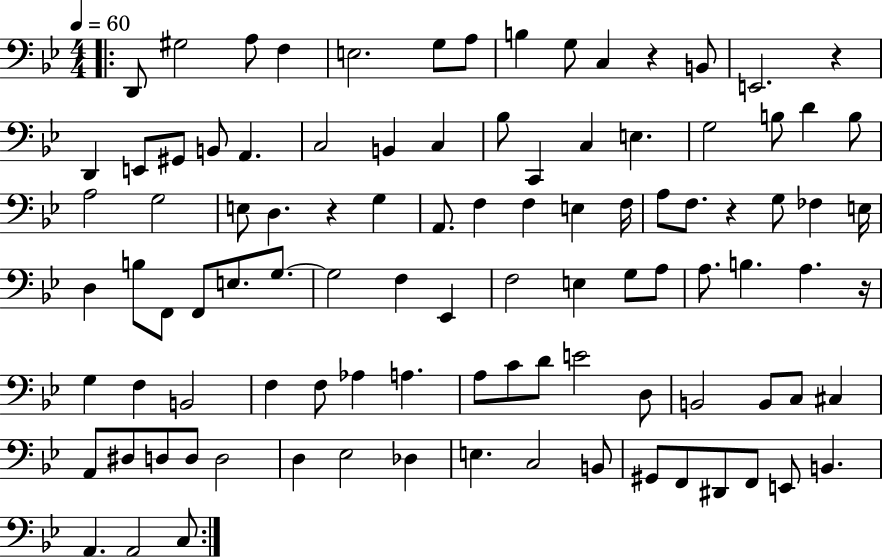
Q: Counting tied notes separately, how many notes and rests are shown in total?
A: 100